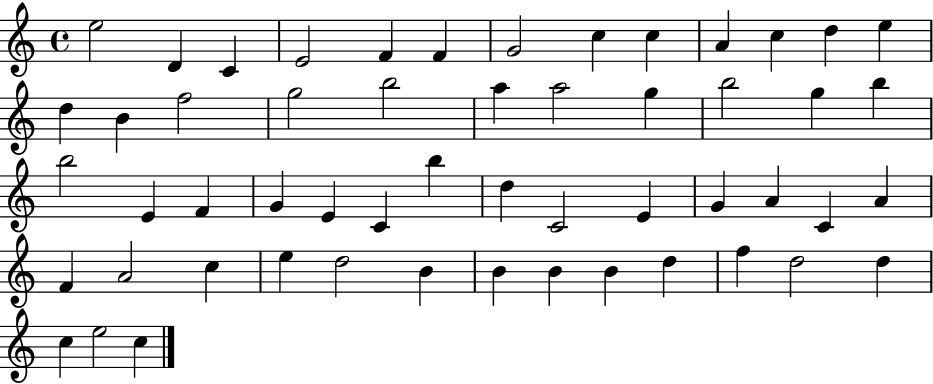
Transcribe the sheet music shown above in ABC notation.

X:1
T:
M:C
L:1/8
K:C
e4 D2 C2 | E4 F2 F2 | G4 c2 c2 | A2 c2 d2 e2 |
d2 B2 f4 | g4 b4 | a2 a4 g2 | b4 g2 b2 |
b4 E2 F2 | G2 E2 C2 b2 | d2 C4 E2 | G2 A2 C2 A2 |
F2 A4 c2 | e2 d4 B2 | B2 B2 B2 d2 | f2 d4 d2 |
c2 e4 c2 |]